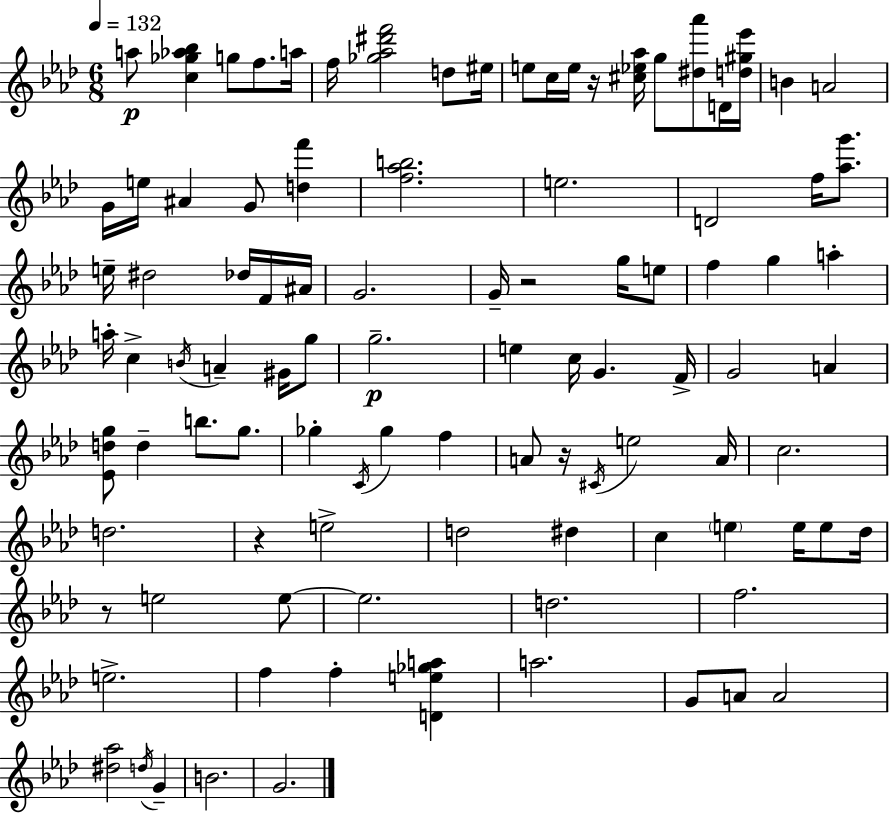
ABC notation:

X:1
T:
M:6/8
L:1/8
Q:1/4=132
K:Fm
!p!=a [c_g_ab]2 =g f3/2 =a/2 | f/2 [_ga^d'f']4 =d ^e/2 | =e c/2 =e/2 z/2 [^c_ea]/2 g [^da'] =D/2 [=d^g_e']/2 | =B2 =A4 |
G/2 =e/2 ^A2 G [=df']2 | [fa=b]6 | =e6 | =D4 f/2 [ag']3/2 |
!tenuto!=e/2 ^d4 _d/2 F/2 ^A/2 | G6 | !tenuto!G/2 z4 g/2 =e | f2 g2 .=a2 |
.=a/2 !accent!c2 {/=B/2} !tenuto!=A2 ^G/2 =g | !p!!tenuto!g6 | =e2 c/2 G3 !accent!F/2 | G4 =A2 |
[E=dg] !tenuto!=d2 =b3/2 g3/2 | ._g2 {/C/2} _g2 f2 | =A z/2 {/^C/2} =e4 =A/2 | c6 |
=d6 | z2 !accent!=e4 | =d4 ^d2 | c2 =e2 =e/2 =e d/2 |
z =e4 =e- | =e6 | =d6 | f6 |
!accent!=e6 | f2 .f2 [=D=e_g=a]2 | =a6 | G =A =A4 |
[^da]4 {/=d/2} !tenuto!G2 | =B6 | G6 |]